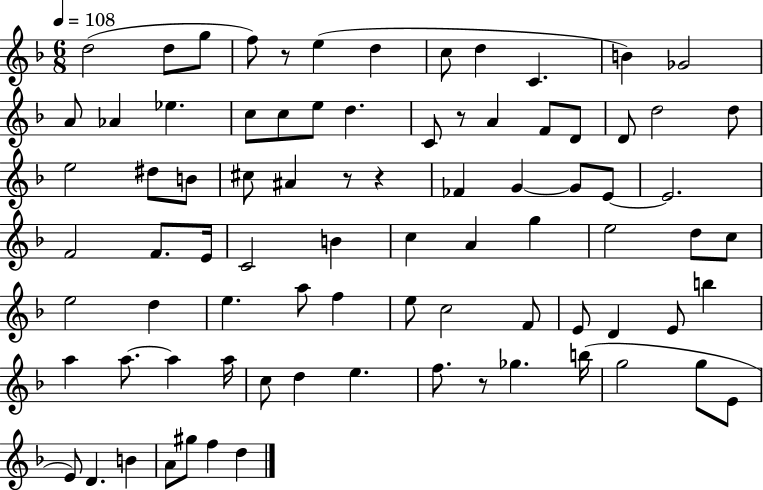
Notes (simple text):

D5/h D5/e G5/e F5/e R/e E5/q D5/q C5/e D5/q C4/q. B4/q Gb4/h A4/e Ab4/q Eb5/q. C5/e C5/e E5/e D5/q. C4/e R/e A4/q F4/e D4/e D4/e D5/h D5/e E5/h D#5/e B4/e C#5/e A#4/q R/e R/q Fb4/q G4/q G4/e E4/e E4/h. F4/h F4/e. E4/s C4/h B4/q C5/q A4/q G5/q E5/h D5/e C5/e E5/h D5/q E5/q. A5/e F5/q E5/e C5/h F4/e E4/e D4/q E4/e B5/q A5/q A5/e. A5/q A5/s C5/e D5/q E5/q. F5/e. R/e Gb5/q. B5/s G5/h G5/e E4/e E4/e D4/q. B4/q A4/e G#5/e F5/q D5/q